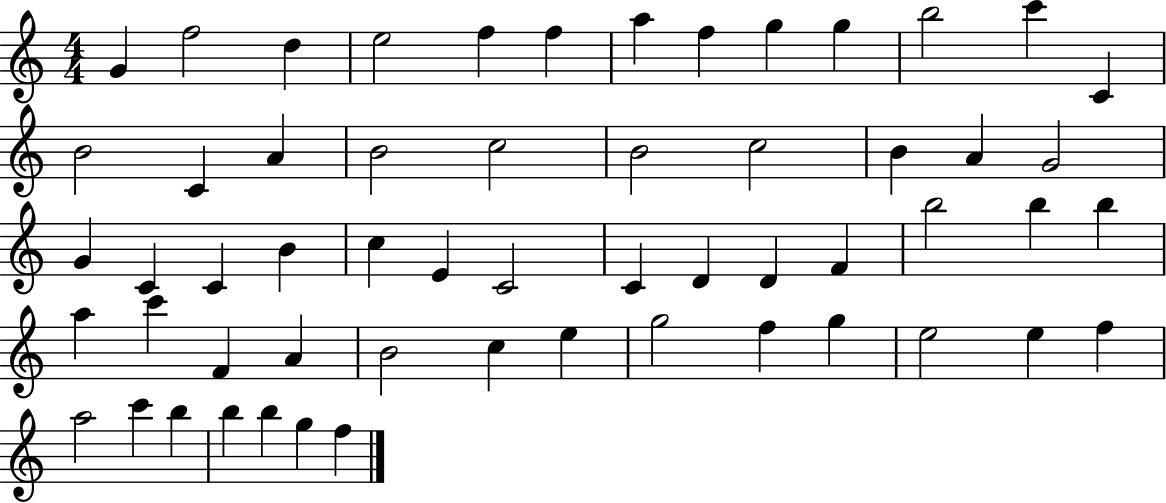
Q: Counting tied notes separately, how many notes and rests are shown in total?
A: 57